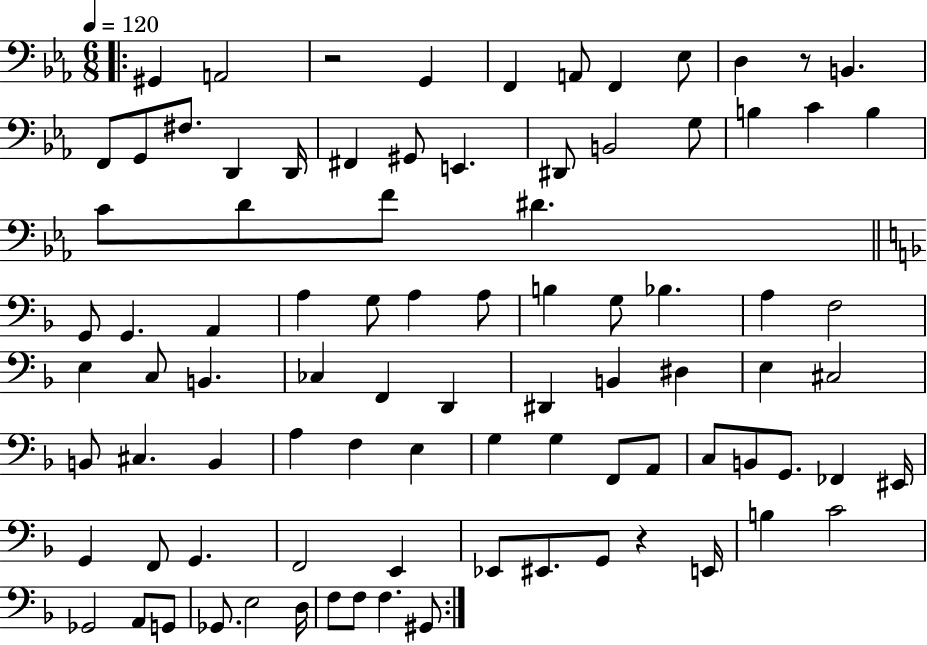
G#2/q A2/h R/h G2/q F2/q A2/e F2/q Eb3/e D3/q R/e B2/q. F2/e G2/e F#3/e. D2/q D2/s F#2/q G#2/e E2/q. D#2/e B2/h G3/e B3/q C4/q B3/q C4/e D4/e F4/e D#4/q. G2/e G2/q. A2/q A3/q G3/e A3/q A3/e B3/q G3/e Bb3/q. A3/q F3/h E3/q C3/e B2/q. Cb3/q F2/q D2/q D#2/q B2/q D#3/q E3/q C#3/h B2/e C#3/q. B2/q A3/q F3/q E3/q G3/q G3/q F2/e A2/e C3/e B2/e G2/e. Fb2/q E#2/s G2/q F2/e G2/q. F2/h E2/q Eb2/e E#2/e. G2/e R/q E2/s B3/q C4/h Gb2/h A2/e G2/e Gb2/e. E3/h D3/s F3/e F3/e F3/q. G#2/e